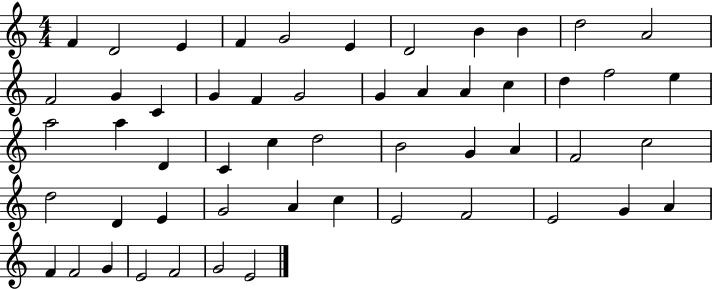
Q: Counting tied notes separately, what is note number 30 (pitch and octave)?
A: D5